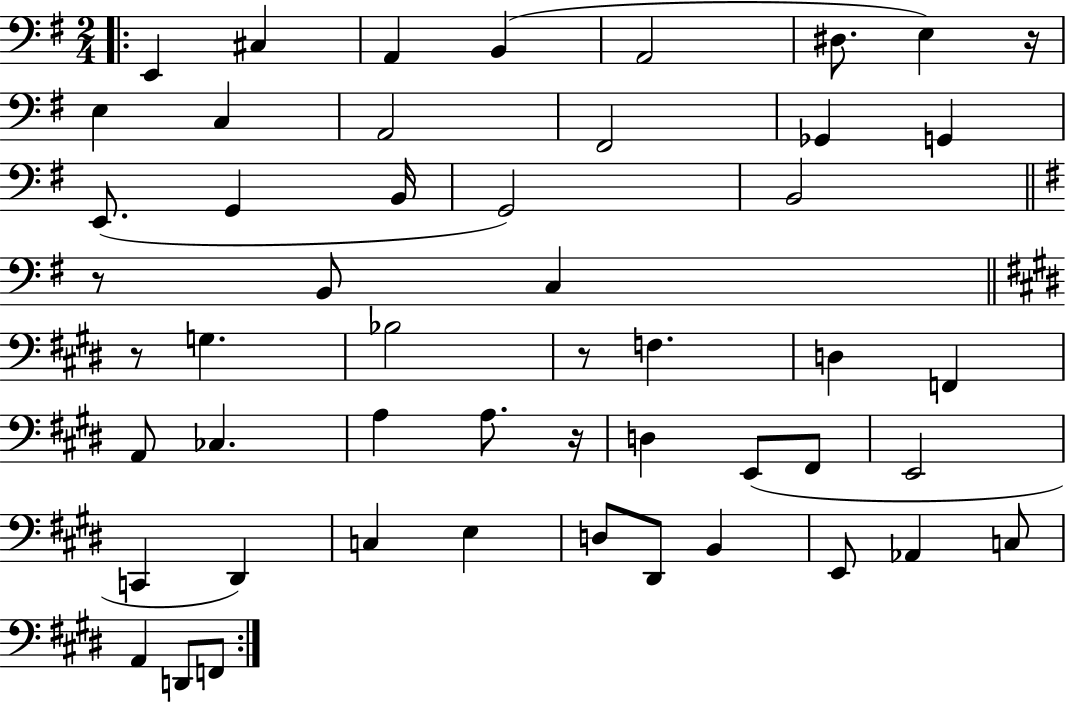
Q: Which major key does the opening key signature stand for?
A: G major